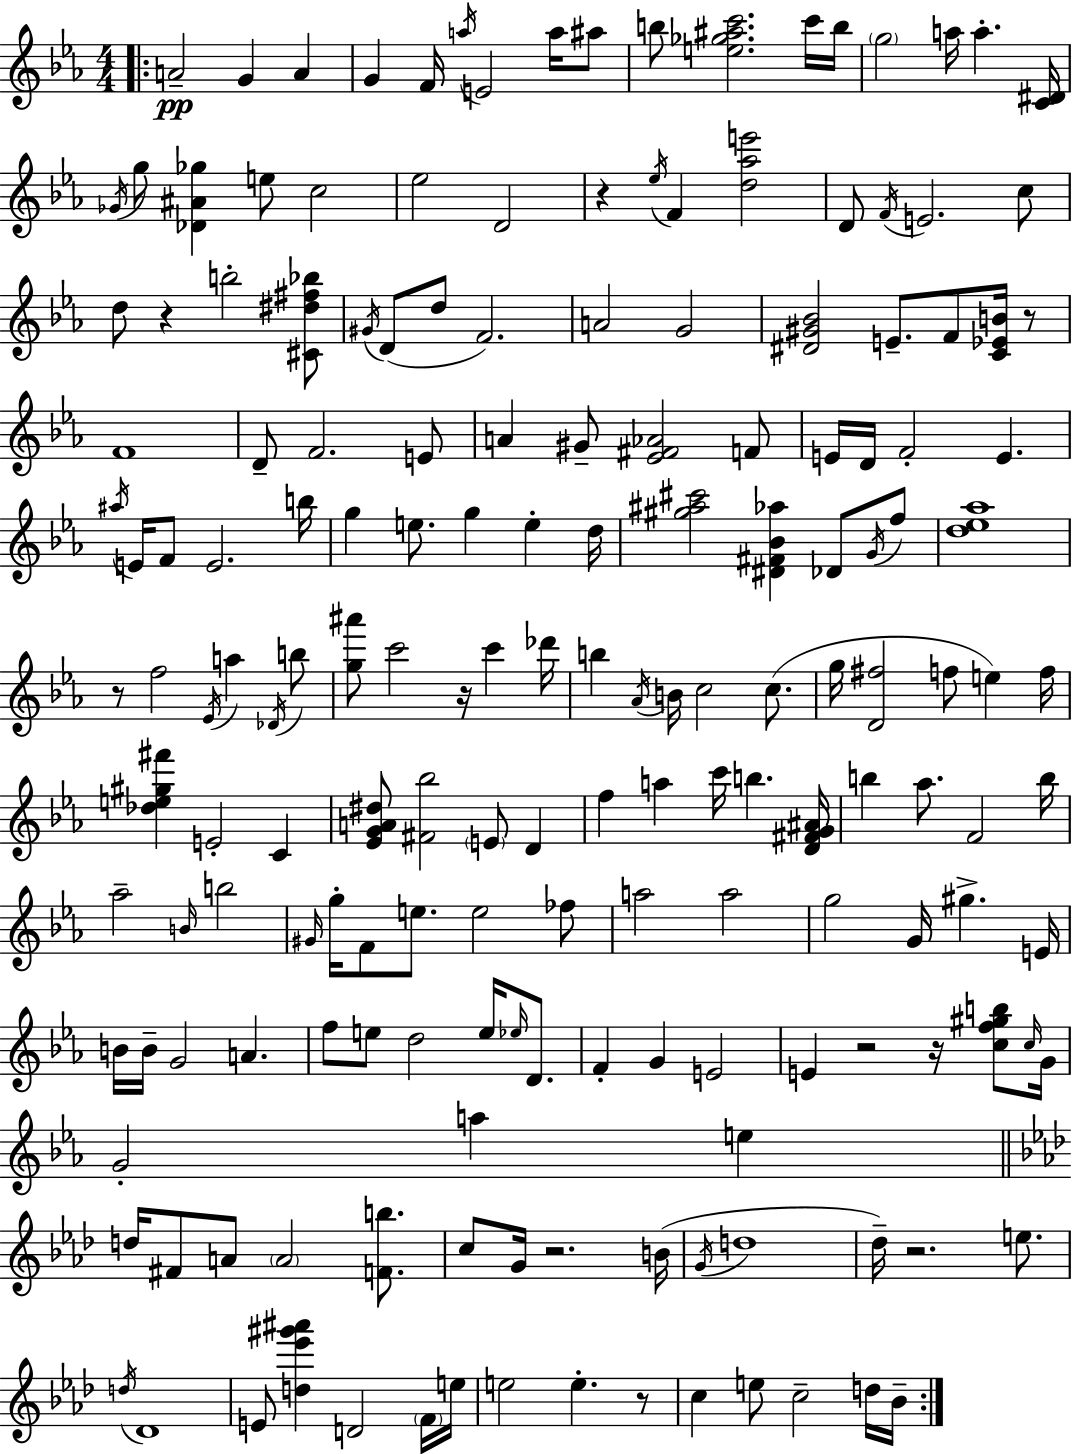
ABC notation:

X:1
T:
M:4/4
L:1/8
K:Eb
|: !pp!!tenuto!=A4 G2 =A2 | G2 F/2 {/=a/2} =E4 =a/2 ^a | =b [=e_g^ac']6 c'/2 =b/2 | g4 =a/2 .=a3 [C^D]/2 |
{/_G/2} =g [_D^A_g]2 =e c4 | e4 D4 | z2 {/e/2} F2 [da=e']4 | D {/F/2} =E6 c |
d z2 .=b4 [^C^d^f_b] | {/^G/2} (D d F6) | =A4 G4 | [^D^GB]4 !tenuto!=E3/2 F [C_E=B]/2 z |
F8 | !tenuto!D F6 =E | =A2 !tenuto!^G [E^F_A]4 =F | =E/2 D/2 .F4 =E3 |
{/^a/2} =E/2 F =E6 =b/2 | g2 =e3/2 g2 .=e2 d/2 | [^g^a^c']4 [^D^FB_a]2 _D {/=G/2} =f | [dea]8 |
z f4 {/E/2} =a2 {/_D/2} =b | [g^a'] c'4 z/2 c'2 _d'/2 | =b2 {/A/2} =B/2 c4 (c3/2 | g/2 [D^f]4 =f =e2) =f/2 |
[_d=e^g^f']2 .=E4 C2 | [EG=A^d] [^Fb]4 =E =D2 | f2 =a2 c'/2 =b3 [D^FG^A]/2 | =b2 a3/2 F4 =b/2 |
!tenuto!a4 {=B/2} =b4 | {^G/2} .=g/2 F =e3/2 =e4 _f | =a4 =a4 | g4 G/2 !accent!^g3 =E/2 |
=B/2 !tenuto!=B/2 G4 =A3 | f =e d4 =e/2 {_e/2} D3/2 | .F2 G2 =E4 | =E2 z4 z/2 [cf^g=b] {c/2} =G/2 |
.G4 =a2 =e2 ||
K:Ab
=d/2 ^F =A =A4 [=F=b]3/2 | c G/2 z6 (=B/2 | {/G/2} =d8 | !tenuto!d/2) z6 =e3/2 |
{/=d/2} _D8 | =E [=d_e'^g'^a']2 =D4 F/2 =e/2 | =e4 .=e3 z | c2 =e !tenuto!c4 =d/2 !tenuto!B/2 :|